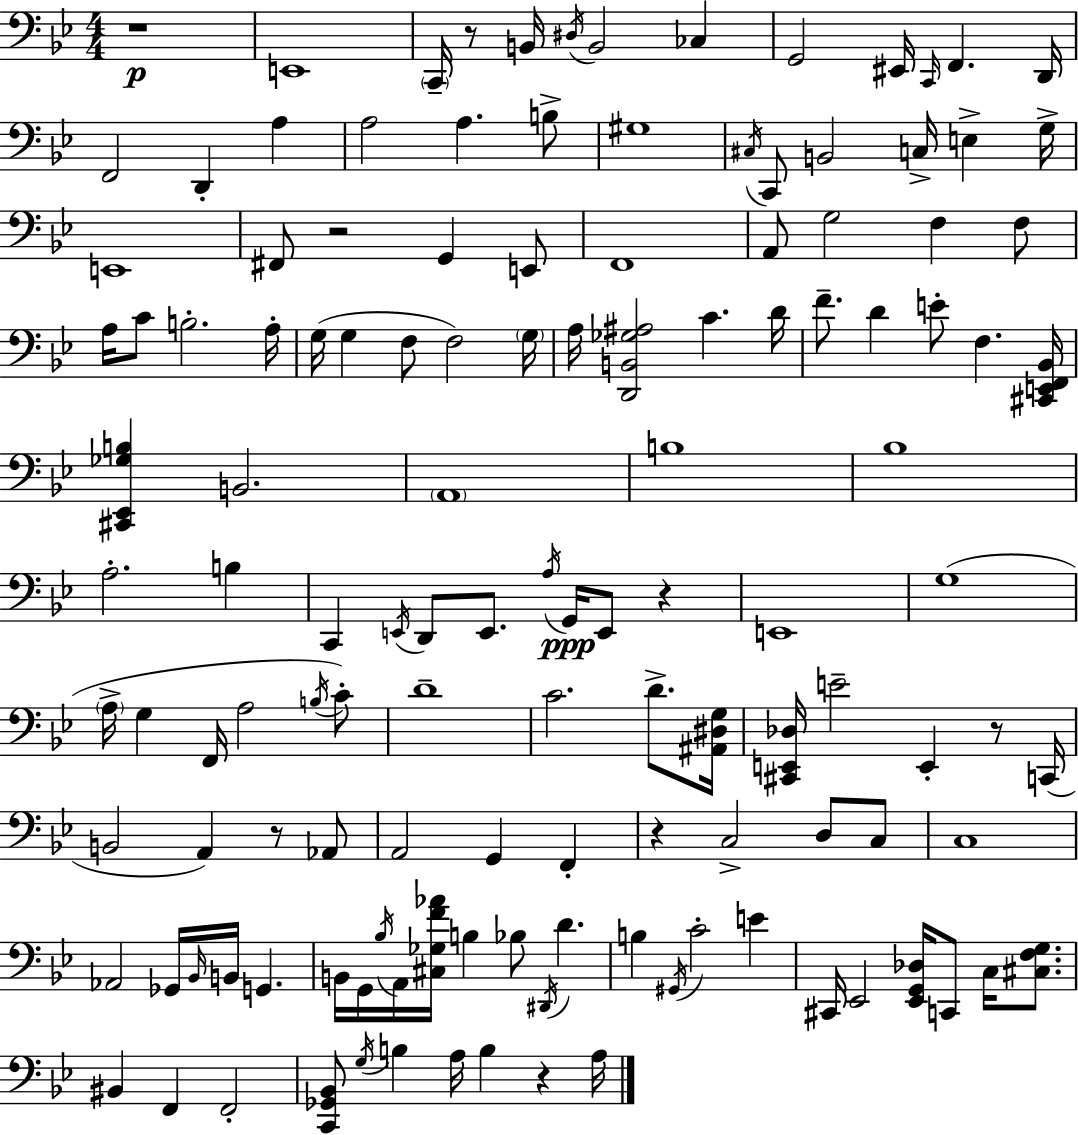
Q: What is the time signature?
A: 4/4